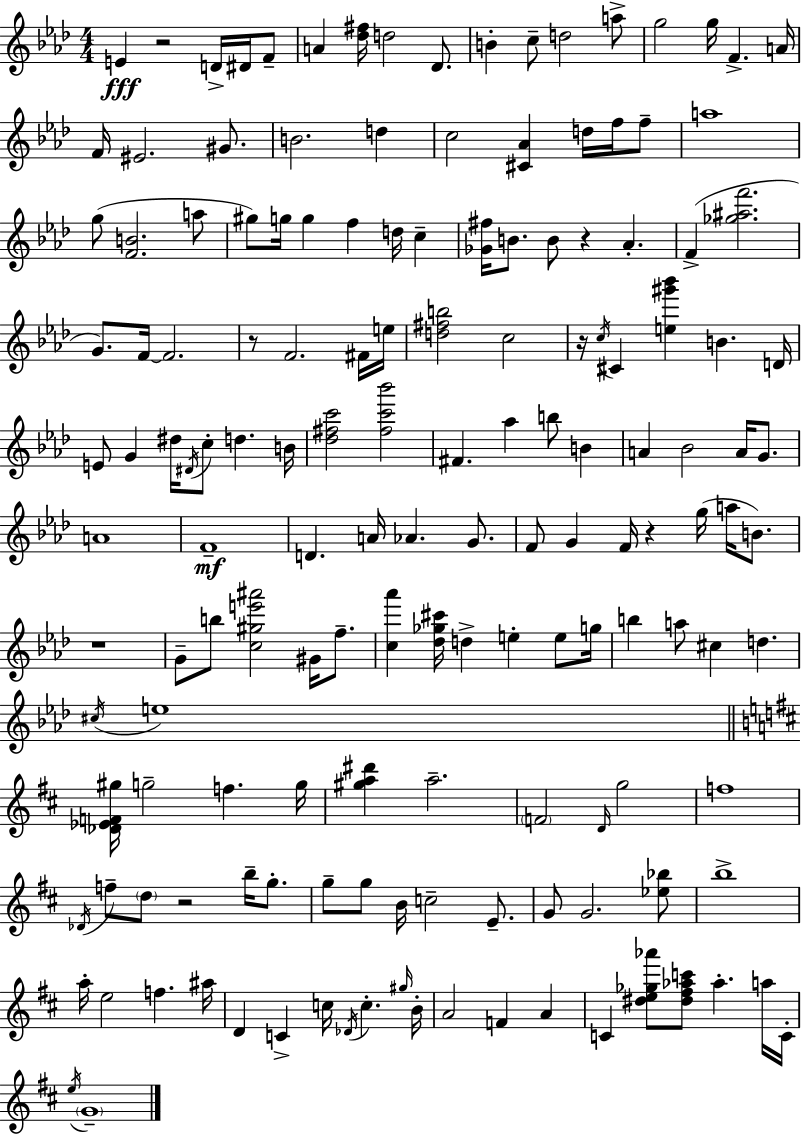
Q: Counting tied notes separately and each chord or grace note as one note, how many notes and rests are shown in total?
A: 154